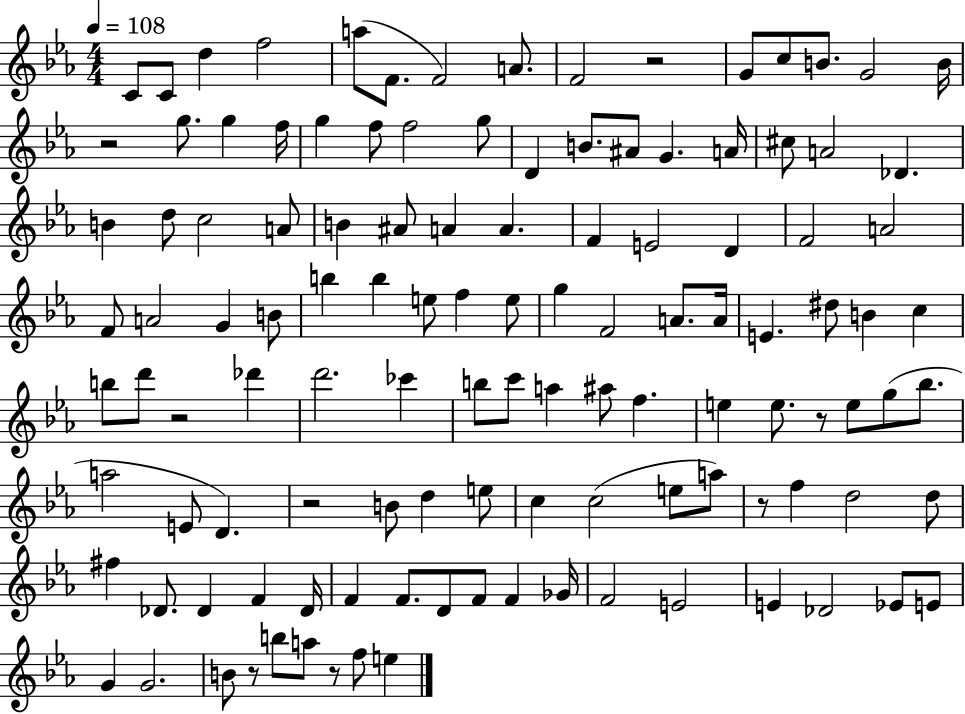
{
  \clef treble
  \numericTimeSignature
  \time 4/4
  \key ees \major
  \tempo 4 = 108
  c'8 c'8 d''4 f''2 | a''8( f'8. f'2) a'8. | f'2 r2 | g'8 c''8 b'8. g'2 b'16 | \break r2 g''8. g''4 f''16 | g''4 f''8 f''2 g''8 | d'4 b'8. ais'8 g'4. a'16 | cis''8 a'2 des'4. | \break b'4 d''8 c''2 a'8 | b'4 ais'8 a'4 a'4. | f'4 e'2 d'4 | f'2 a'2 | \break f'8 a'2 g'4 b'8 | b''4 b''4 e''8 f''4 e''8 | g''4 f'2 a'8. a'16 | e'4. dis''8 b'4 c''4 | \break b''8 d'''8 r2 des'''4 | d'''2. ces'''4 | b''8 c'''8 a''4 ais''8 f''4. | e''4 e''8. r8 e''8 g''8( bes''8. | \break a''2 e'8 d'4.) | r2 b'8 d''4 e''8 | c''4 c''2( e''8 a''8) | r8 f''4 d''2 d''8 | \break fis''4 des'8. des'4 f'4 des'16 | f'4 f'8. d'8 f'8 f'4 ges'16 | f'2 e'2 | e'4 des'2 ees'8 e'8 | \break g'4 g'2. | b'8 r8 b''8 a''8 r8 f''8 e''4 | \bar "|."
}